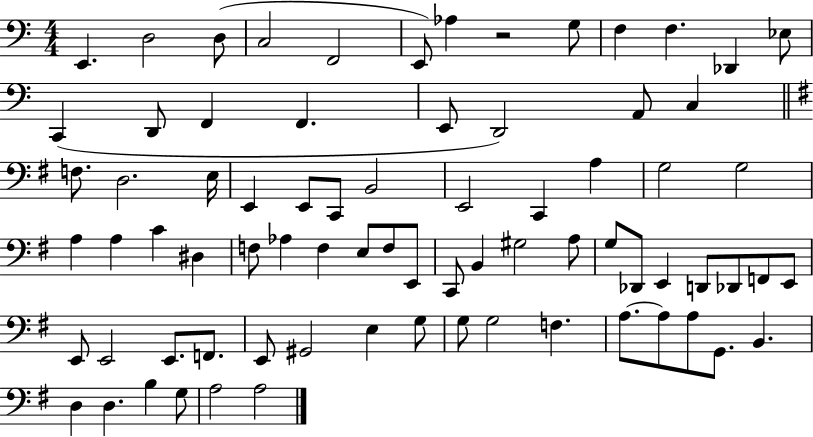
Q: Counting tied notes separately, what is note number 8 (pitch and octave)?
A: G3